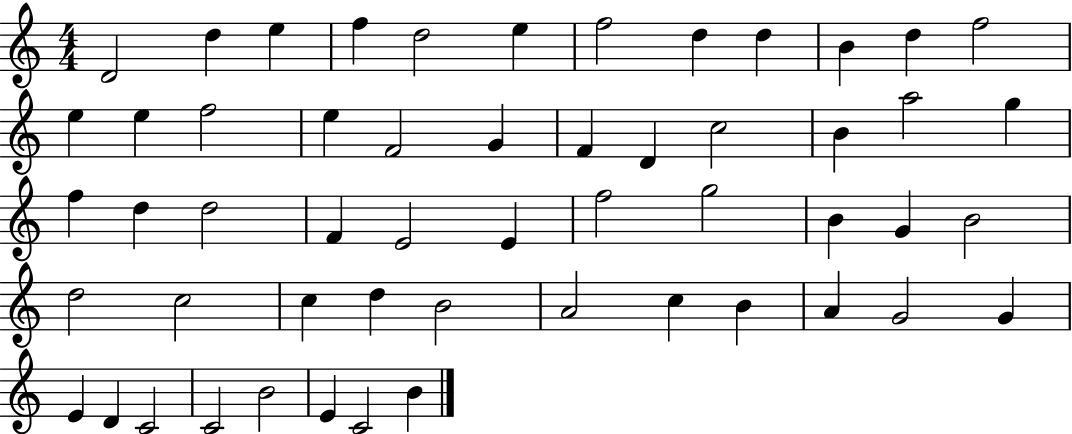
D4/h D5/q E5/q F5/q D5/h E5/q F5/h D5/q D5/q B4/q D5/q F5/h E5/q E5/q F5/h E5/q F4/h G4/q F4/q D4/q C5/h B4/q A5/h G5/q F5/q D5/q D5/h F4/q E4/h E4/q F5/h G5/h B4/q G4/q B4/h D5/h C5/h C5/q D5/q B4/h A4/h C5/q B4/q A4/q G4/h G4/q E4/q D4/q C4/h C4/h B4/h E4/q C4/h B4/q